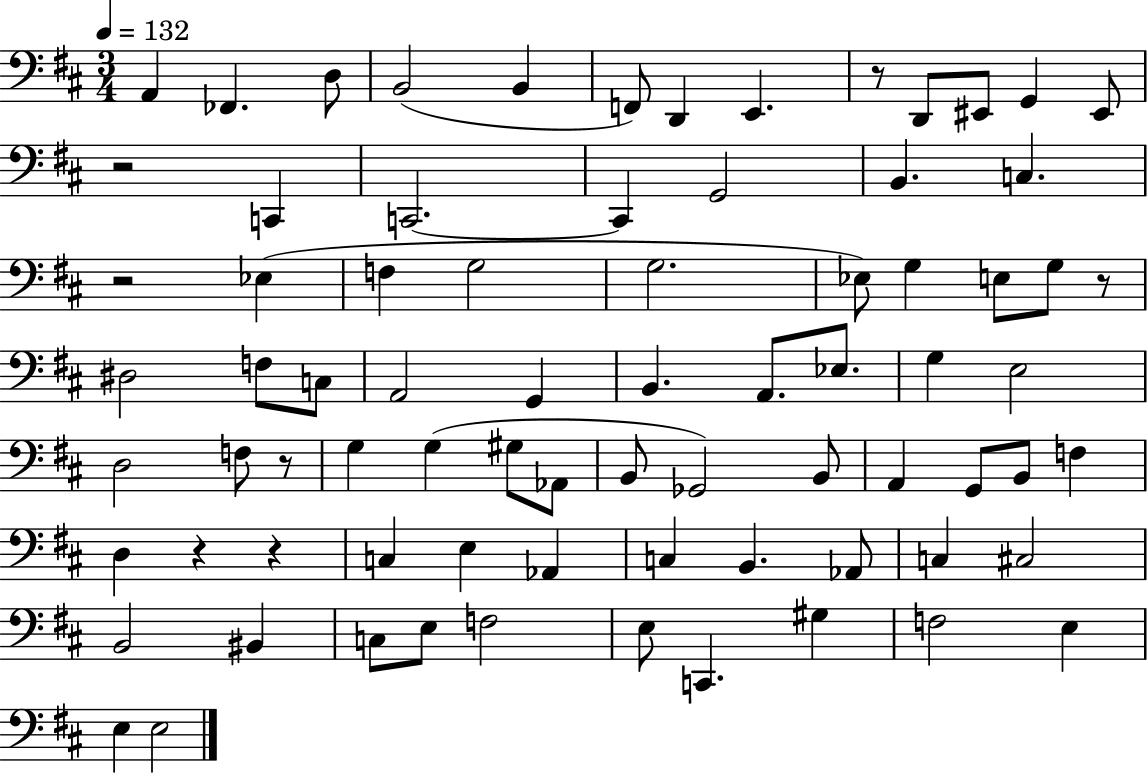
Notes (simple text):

A2/q Fb2/q. D3/e B2/h B2/q F2/e D2/q E2/q. R/e D2/e E#2/e G2/q E#2/e R/h C2/q C2/h. C2/q G2/h B2/q. C3/q. R/h Eb3/q F3/q G3/h G3/h. Eb3/e G3/q E3/e G3/e R/e D#3/h F3/e C3/e A2/h G2/q B2/q. A2/e. Eb3/e. G3/q E3/h D3/h F3/e R/e G3/q G3/q G#3/e Ab2/e B2/e Gb2/h B2/e A2/q G2/e B2/e F3/q D3/q R/q R/q C3/q E3/q Ab2/q C3/q B2/q. Ab2/e C3/q C#3/h B2/h B#2/q C3/e E3/e F3/h E3/e C2/q. G#3/q F3/h E3/q E3/q E3/h